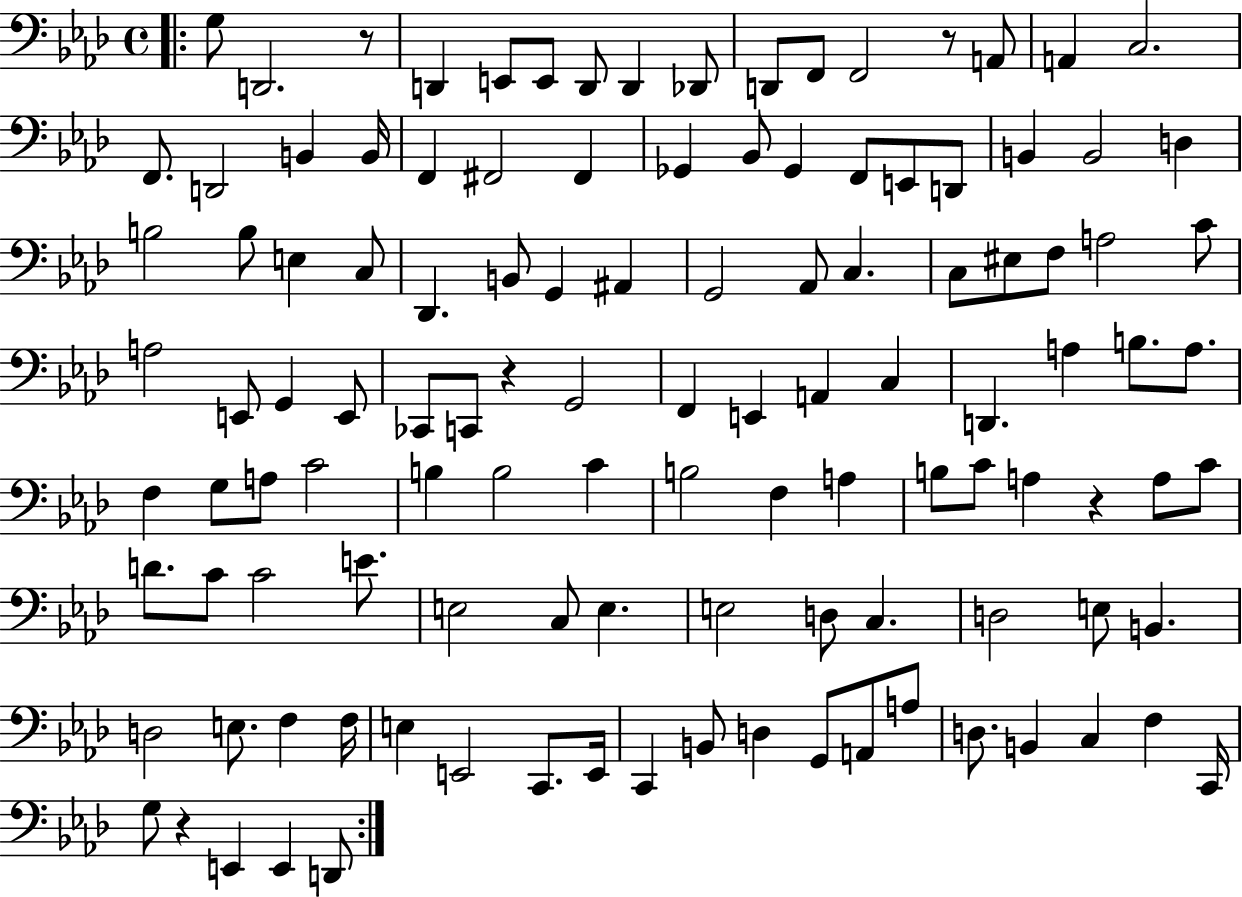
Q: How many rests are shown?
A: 5